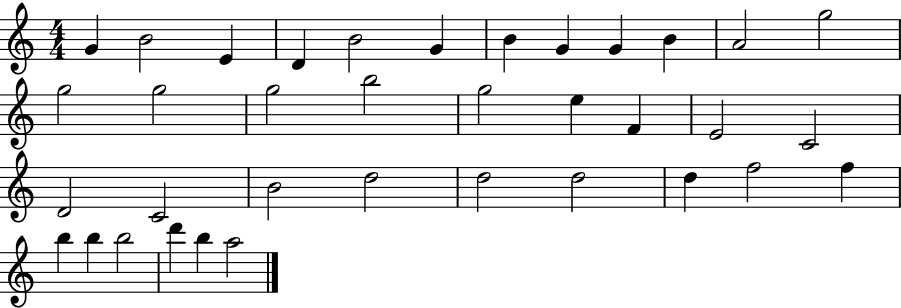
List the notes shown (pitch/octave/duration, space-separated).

G4/q B4/h E4/q D4/q B4/h G4/q B4/q G4/q G4/q B4/q A4/h G5/h G5/h G5/h G5/h B5/h G5/h E5/q F4/q E4/h C4/h D4/h C4/h B4/h D5/h D5/h D5/h D5/q F5/h F5/q B5/q B5/q B5/h D6/q B5/q A5/h